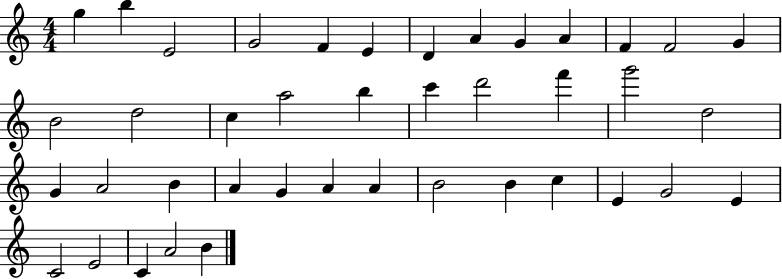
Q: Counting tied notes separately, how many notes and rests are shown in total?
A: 41